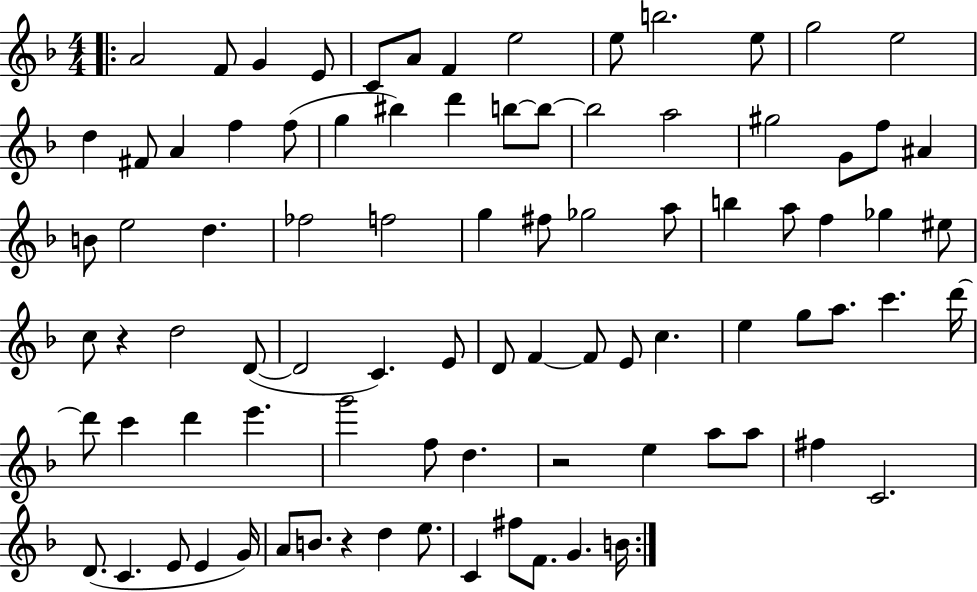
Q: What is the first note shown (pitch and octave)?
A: A4